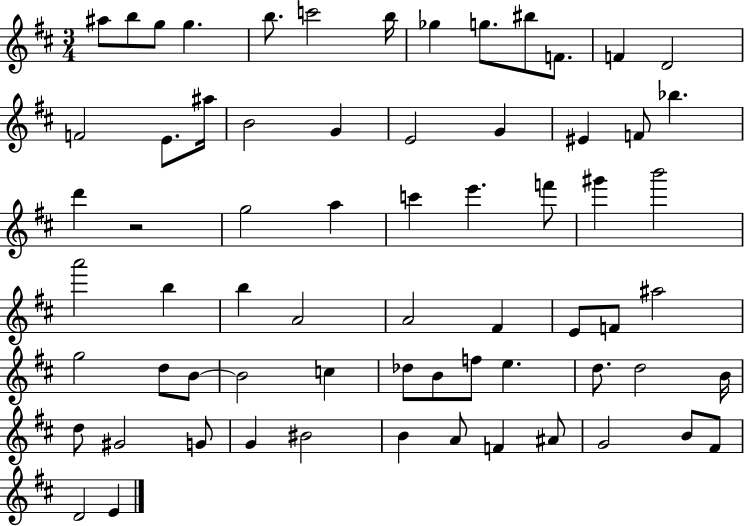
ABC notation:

X:1
T:
M:3/4
L:1/8
K:D
^a b g g3 | b3/2 =c'4 b/2 | _g2 =g3/2 ^b =F3/2 | =F2 D4 |
=F4 E3/2 ^a/2 | B4 G2 | E4 G2 | ^E2 =F _b3 |
d'2 z4 | g4 a2 | =c'2 e'3 =f' | ^g'2 b'4 |
a'4 b2 | b2 A4 | A4 F2 | E =F ^a4 |
g4 d B- | B4 =c2 | _d B =f e3 | d3/2 d4 B/2 |
d ^G4 =G | G2 ^B4 | B2 A =F2 ^A | G4 B F |
D4 E2 |]